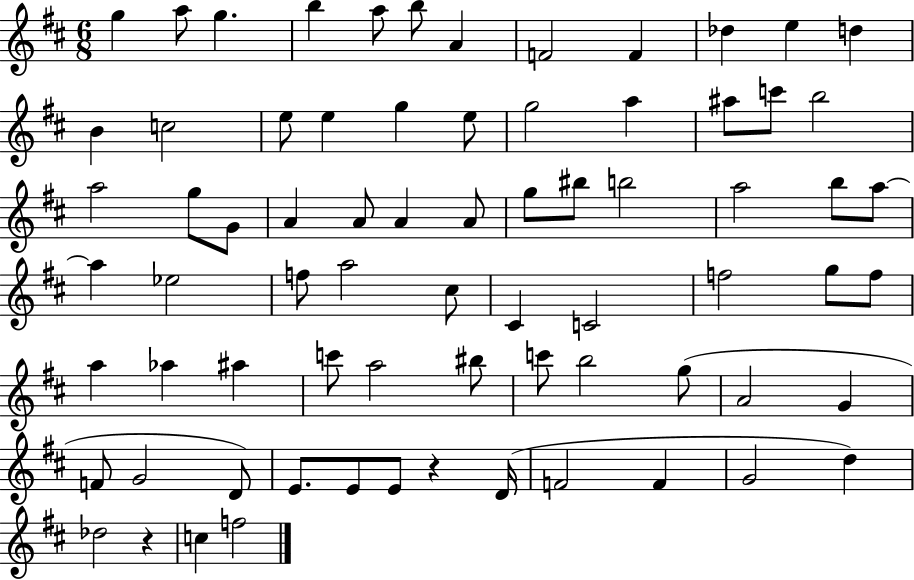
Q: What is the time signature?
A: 6/8